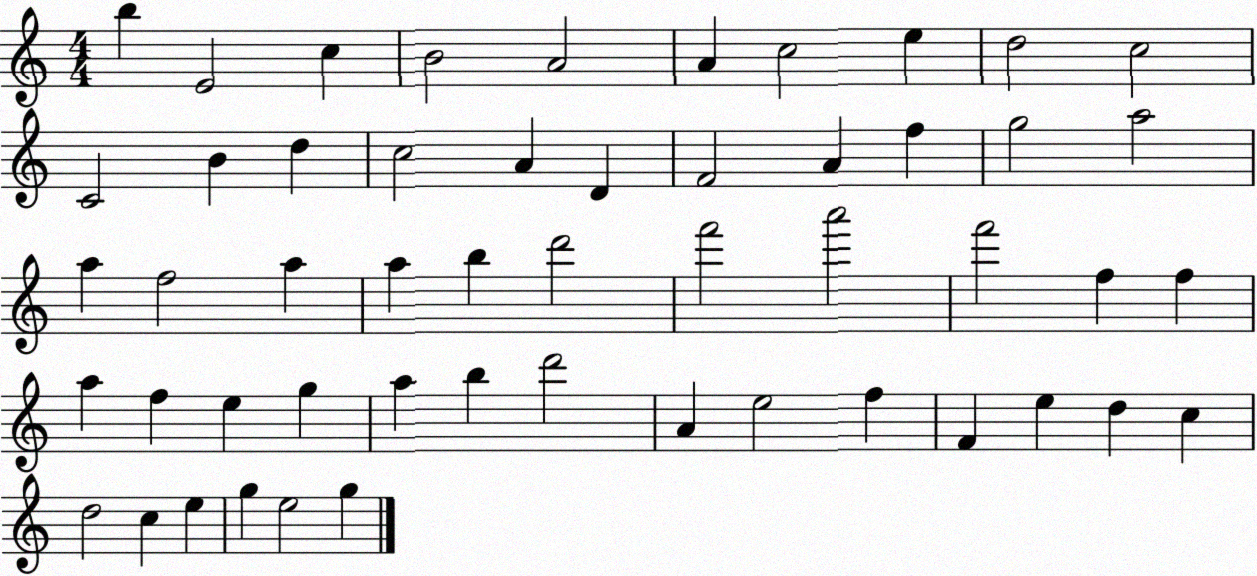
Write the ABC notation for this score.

X:1
T:
M:4/4
L:1/8
K:C
b2 E4 c2 | B4 A4 | A2 c4 e2 | d4 c4 |
C4 B2 d2 | c4 A2 D2 | F4 A2 f2 | g4 a4 |
a2 f4 a2 | a2 b2 d'4 | f'4 a'4 | f'4 f2 f2 |
a2 f2 e2 g2 | a2 b2 d'4 | A2 e4 f2 | F2 e2 d2 c2 |
d4 c2 e2 | g2 e4 g2 |]